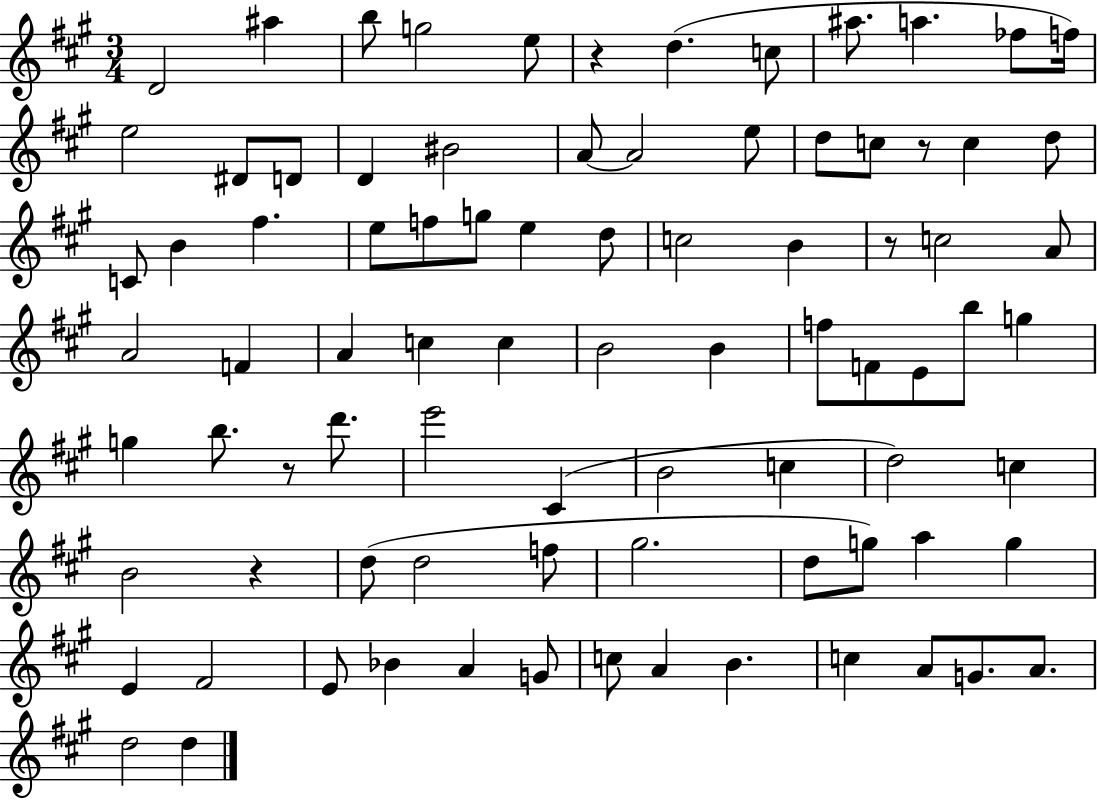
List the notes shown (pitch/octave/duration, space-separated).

D4/h A#5/q B5/e G5/h E5/e R/q D5/q. C5/e A#5/e. A5/q. Fb5/e F5/s E5/h D#4/e D4/e D4/q B#4/h A4/e A4/h E5/e D5/e C5/e R/e C5/q D5/e C4/e B4/q F#5/q. E5/e F5/e G5/e E5/q D5/e C5/h B4/q R/e C5/h A4/e A4/h F4/q A4/q C5/q C5/q B4/h B4/q F5/e F4/e E4/e B5/e G5/q G5/q B5/e. R/e D6/e. E6/h C#4/q B4/h C5/q D5/h C5/q B4/h R/q D5/e D5/h F5/e G#5/h. D5/e G5/e A5/q G5/q E4/q F#4/h E4/e Bb4/q A4/q G4/e C5/e A4/q B4/q. C5/q A4/e G4/e. A4/e. D5/h D5/q